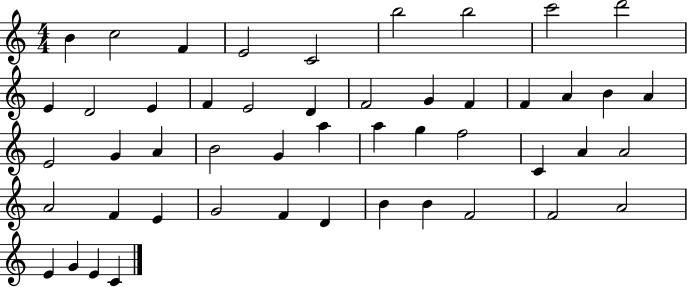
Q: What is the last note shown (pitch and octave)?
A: C4